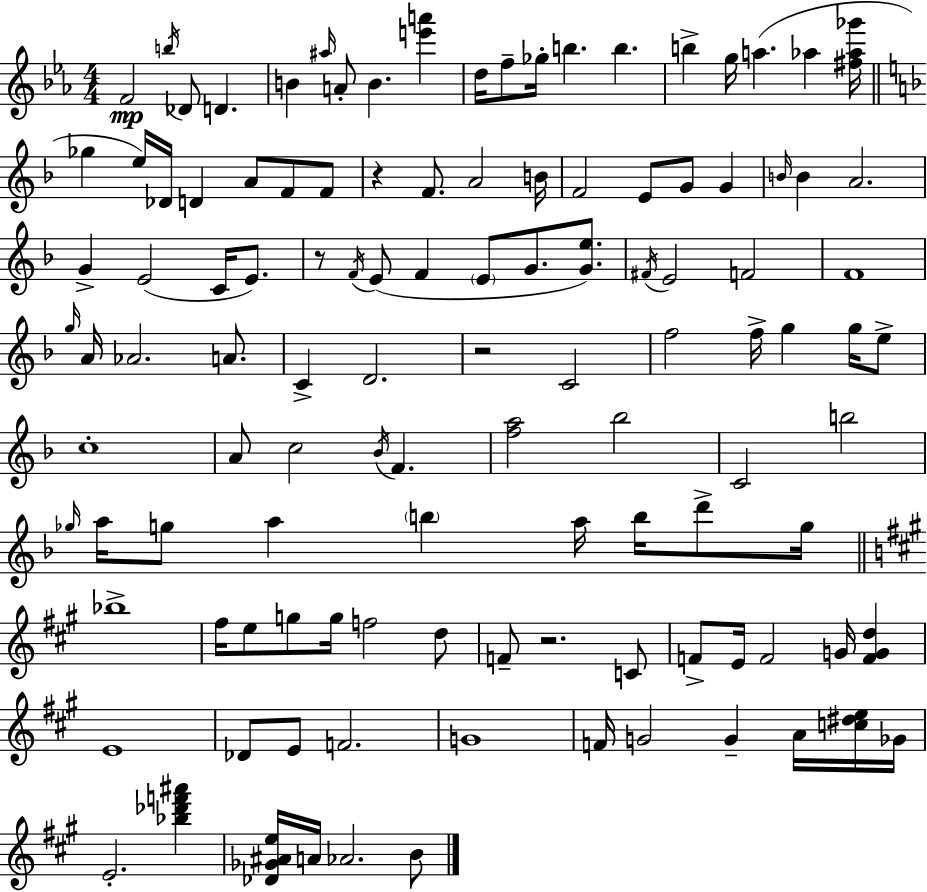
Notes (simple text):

F4/h {B5/s} Db4/e D4/q. B4/q {A#5/s} A4/e B4/q. [E6,A6]/q D5/s F5/e Gb5/s B5/q. B5/q. B5/q G5/s A5/q. Ab5/q [F#5,Ab5,Gb6]/s Gb5/q E5/s Db4/s D4/q A4/e F4/e F4/e R/q F4/e. A4/h B4/s F4/h E4/e G4/e G4/q {B4/s} B4/q A4/h. G4/q E4/h C4/s E4/e. R/e {F4/s} E4/e F4/q E4/e G4/e. [G4,E5]/e. {F#4/s} E4/h F4/h F4/w {G5/s} A4/s Ab4/h. A4/e. C4/q D4/h. R/h C4/h F5/h F5/s G5/q G5/s E5/e C5/w A4/e C5/h {Bb4/s} F4/q. [F5,A5]/h Bb5/h C4/h B5/h {Gb5/s} A5/s G5/e A5/q B5/q A5/s B5/s D6/e G5/s Bb5/w F#5/s E5/e G5/e G5/s F5/h D5/e F4/e R/h. C4/e F4/e E4/s F4/h G4/s [F4,G4,D5]/q E4/w Db4/e E4/e F4/h. G4/w F4/s G4/h G4/q A4/s [C5,D#5,E5]/s Gb4/s E4/h. [Bb5,Db6,F6,A#6]/q [Db4,Gb4,A#4,E5]/s A4/s Ab4/h. B4/e